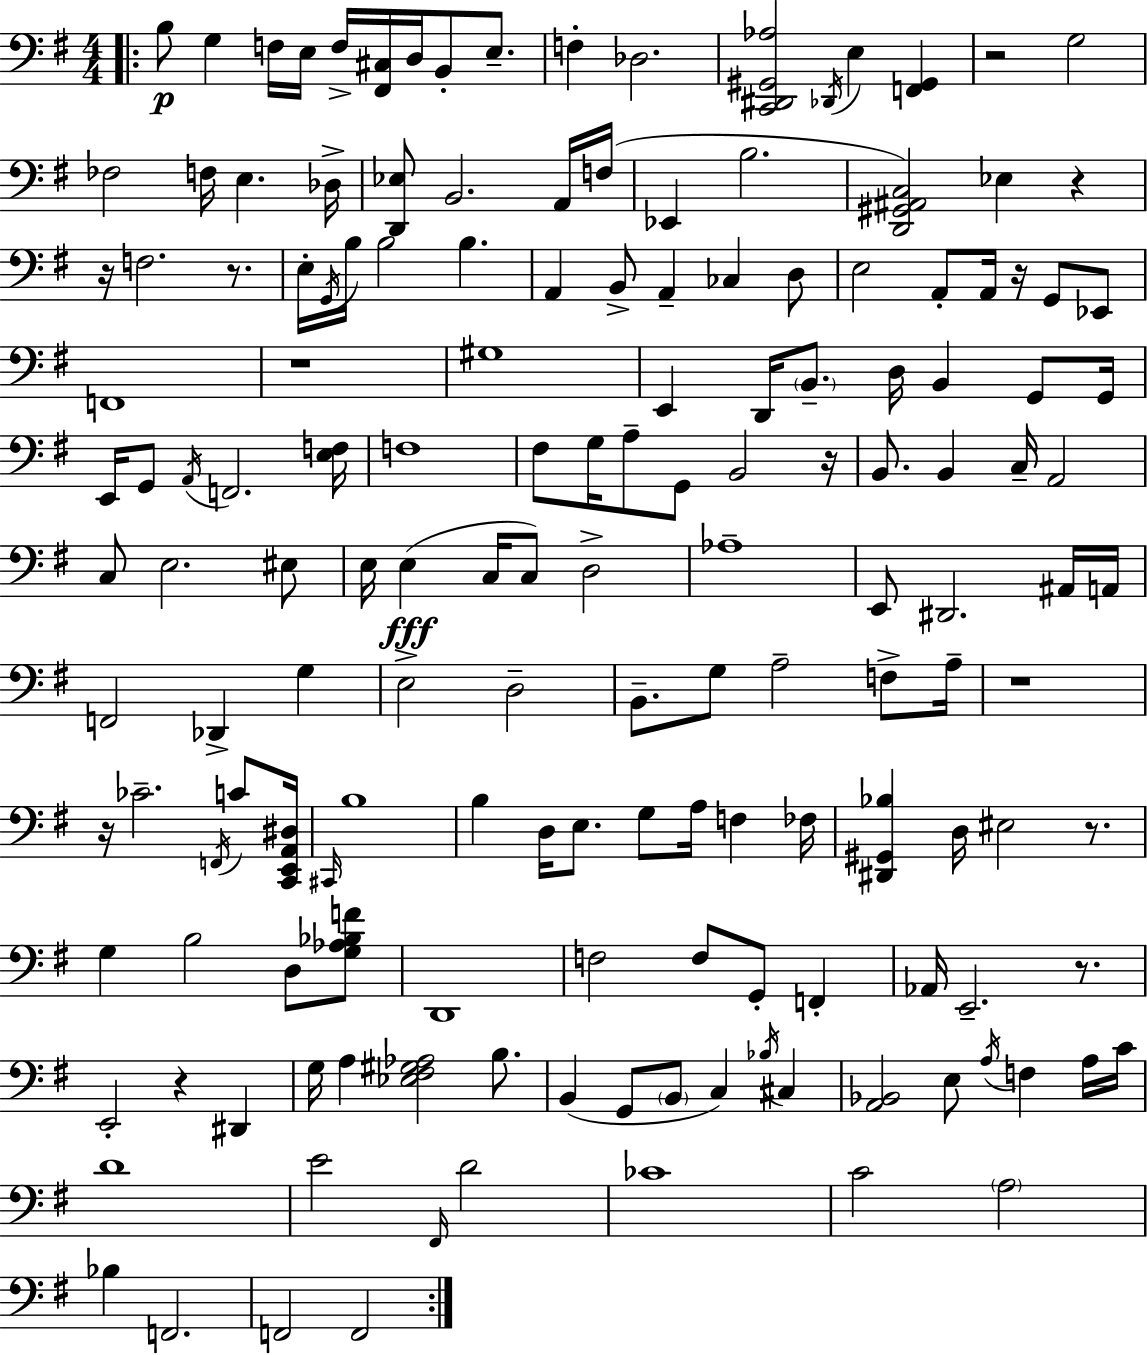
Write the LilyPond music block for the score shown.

{
  \clef bass
  \numericTimeSignature
  \time 4/4
  \key g \major
  \repeat volta 2 { \bar ".|:" b8\p g4 f16 e16 f16-> <fis, cis>16 d16 b,8-. e8.-- | f4-. des2. | <c, dis, gis, aes>2 \acciaccatura { des,16 } e4 <f, gis,>4 | r2 g2 | \break fes2 f16 e4. des16-> | <d, ees>8 b,2. a,16 f16( | ees,4 b2. | <d, gis, ais, c>2) ees4 r4 | \break r16 f2. r8. | e16-. \acciaccatura { g,16 } b16 b2 b4. | a,4 b,8-> a,4-- ces4 d8 | e2 a,8-. a,16 r16 g,8 ees,8 | \break f,1 | r1 | gis1 | e,4 d,16 \parenthesize b,8.-- d16 b,4 g,8 g,16 | \break e,16 g,8 \acciaccatura { a,16 } f,2. <e f>16 | f1 | fis8 g16 a8-- g,8 b,2 r16 | b,8. b,4 c16-- a,2 | \break c8 e2. eis8 | e16 e4(\fff c16 c8) d2-> | aes1-- | e,8 dis,2. ais,16 a,16 | \break f,2 des,4-> g4 | e2-> d2-- | b,8.-- g8 a2-- f8-> a16-- | r1 | \break r16 ces'2.-- \acciaccatura { f,16 } c'8 <c, e, a, dis>16 | \grace { cis,16 } b1 | b4 d16 e8. g8 a16 f4 fes16 | <dis, gis, bes>4 d16 eis2 r8. | \break g4 b2 d8 <g aes bes f'>8 | d,1 | f2 f8 g,8-. f,4-. | aes,16 e,2.-- r8. | \break e,2-. r4 dis,4 | g16 a4 <ees fis gis aes>2 b8. | b,4( g,8 \parenthesize b,8 c4) \acciaccatura { bes16 } cis4 | <a, bes,>2 e8 \acciaccatura { a16 } f4 a16 c'16 | \break d'1 | e'2 \grace { fis,16 } d'2 | ces'1 | c'2 \parenthesize a2 | \break bes4 f,2. | f,2 f,2 | }
}